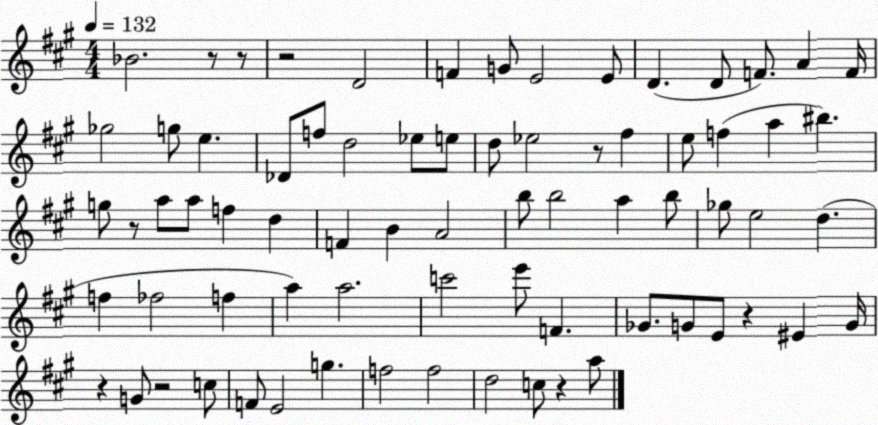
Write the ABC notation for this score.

X:1
T:
M:4/4
L:1/8
Q:1/4=132
K:A
_B6 z z | z4 D4 | =F2 =G E4 E | (D3 D =F3/2) A2 =F/2 |
_g4 =g e3 | _D =f =d4 _e =e | d _e4 z f2 | e (=f2 a2 ^b3) |
=g z a a =f2 d2 | =F2 B2 A4 | b b4 a2 b | _g e4 (d3 |
=f2 _f4 =f2 | a2) a6 | =c'4 e' =F3 | _G3/2 =G E z2 ^E2 =G/2 |
z2 =G z4 =c | =F E4 =g3 | =f4 =f4 | d4 =c z2 a |]